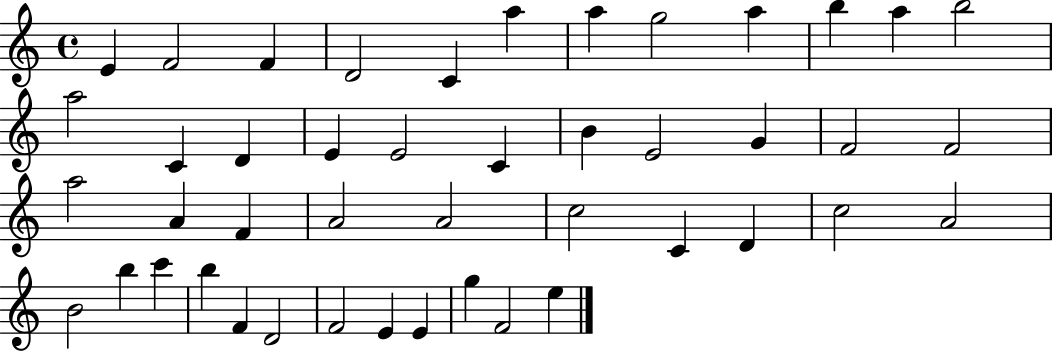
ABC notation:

X:1
T:
M:C
L:1/8
K:C
E2 F4 F2 | D4 C2 a2 | a2 g4 a2 | b2 a2 b4 |
a4 C2 D2 | E2 E4 C2 | B2 E4 G2 | F4 F4 |
a4 A2 F2 | A4 A4 | c4 C2 D2 | c4 A4 |
B4 b2 c'2 | b2 F2 D4 | F4 E2 E2 | g2 F4 e2 |]